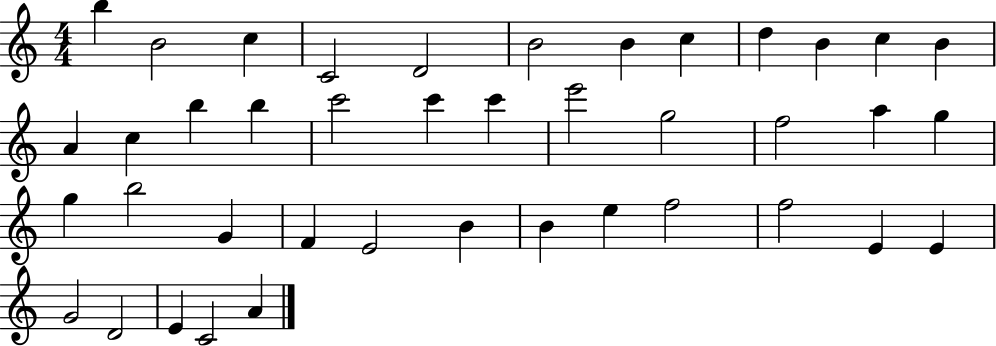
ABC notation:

X:1
T:
M:4/4
L:1/8
K:C
b2 B4 c2 | C4 D4 | B4 B2 c2 | d2 B2 c2 B2 |
A2 c2 b2 b2 | c'4 c'2 c'2 | e'4 g4 | f4 a2 g2 |
g2 b4 G2 | F2 E4 B2 | B2 e2 f4 | f4 E2 E2 |
G4 D4 | E2 C4 A2 |]